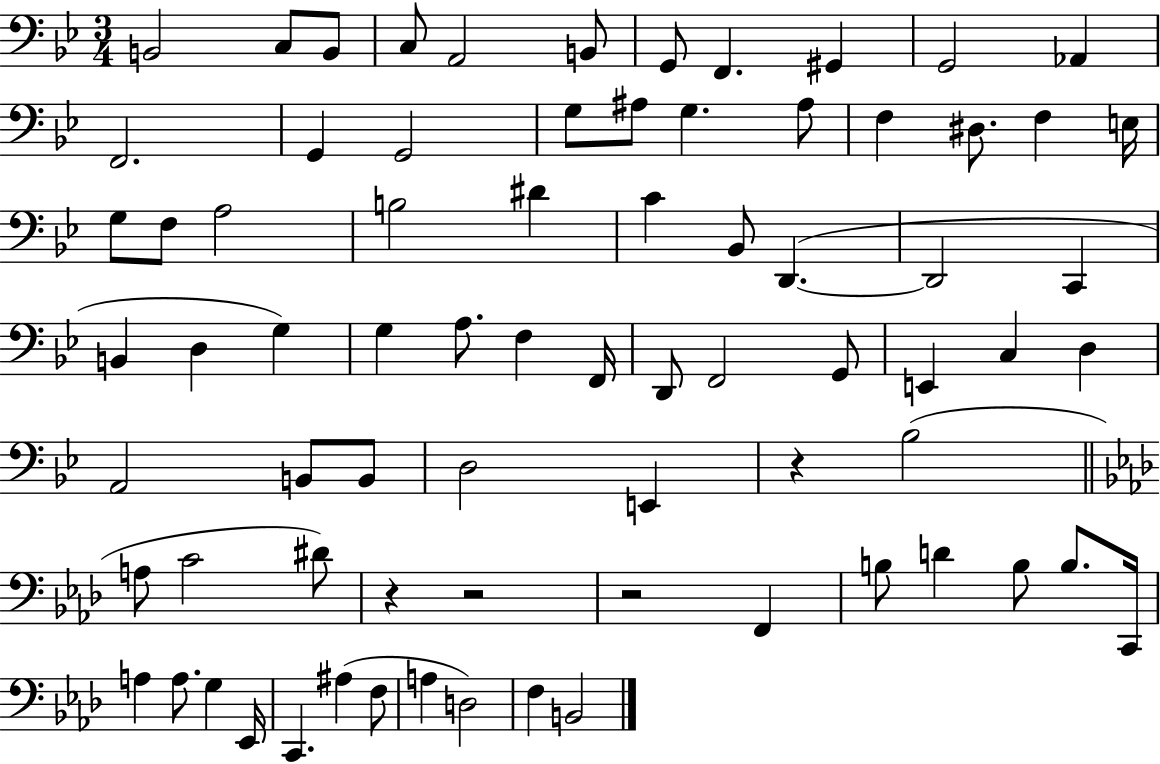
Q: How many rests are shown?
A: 4